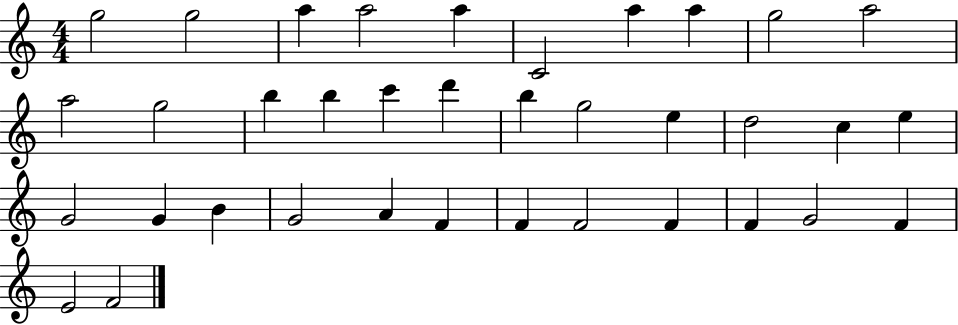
G5/h G5/h A5/q A5/h A5/q C4/h A5/q A5/q G5/h A5/h A5/h G5/h B5/q B5/q C6/q D6/q B5/q G5/h E5/q D5/h C5/q E5/q G4/h G4/q B4/q G4/h A4/q F4/q F4/q F4/h F4/q F4/q G4/h F4/q E4/h F4/h